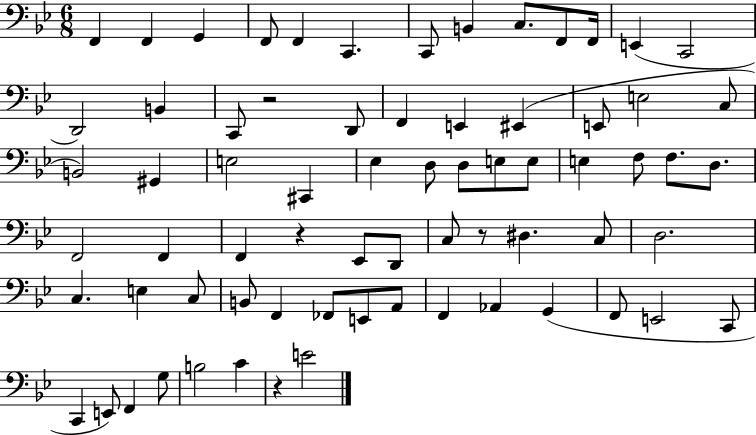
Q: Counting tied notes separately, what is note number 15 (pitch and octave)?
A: B2